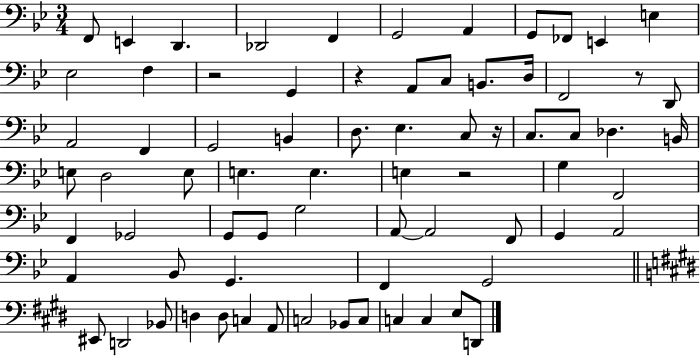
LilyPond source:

{
  \clef bass
  \numericTimeSignature
  \time 3/4
  \key bes \major
  f,8 e,4 d,4. | des,2 f,4 | g,2 a,4 | g,8 fes,8 e,4 e4 | \break ees2 f4 | r2 g,4 | r4 a,8 c8 b,8. d16 | f,2 r8 d,8 | \break a,2 f,4 | g,2 b,4 | d8. ees4. c8 r16 | c8. c8 des4. b,16 | \break e8 d2 e8 | e4. e4. | e4 r2 | g4 f,2 | \break f,4 ges,2 | g,8 g,8 g2 | a,8~ a,2 f,8 | g,4 a,2 | \break a,4 bes,8 g,4. | f,4 g,2 | \bar "||" \break \key e \major eis,8 d,2 bes,8 | d4 d8 c4 a,8 | c2 bes,8 c8 | c4 c4 e8 d,8 | \break \bar "|."
}